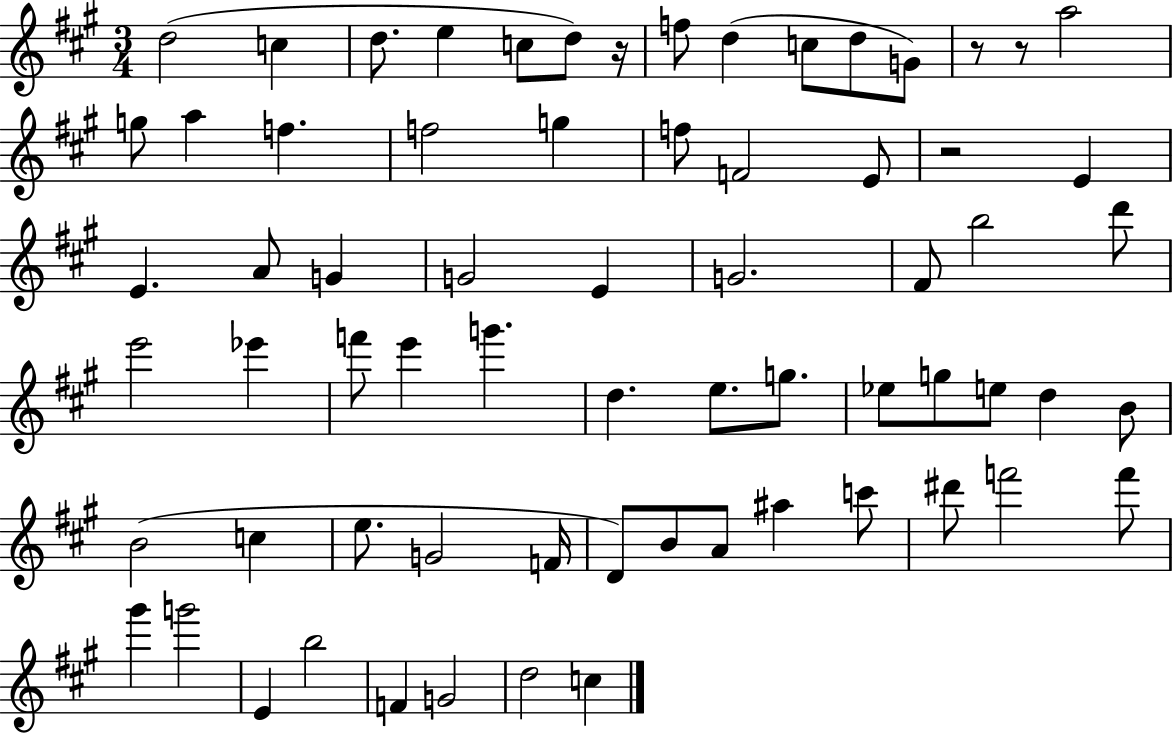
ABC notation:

X:1
T:
M:3/4
L:1/8
K:A
(d4 =c2 | d3/2 e2 =c d) z/2 | =f (d2 =c d =G) | z z a4 |
=g a2 =f3 | =f4 =g2 | =f =F4 E | z4 E2 |
E3 A =G2 | =G4 E2 | =G6 | F b4 d' |
e'4 _e'2 | =f' e'2 =g'3 | d3 e3/2 =g3/2 | _e =g =e d2 B |
(B4 =c2 | e3/2 =G4 =F/2 | D) B A ^a2 =c' | ^d' =f'4 =f' |
g'2 =g'4 | E2 b4 | =F2 =G4 | d4 =c2 |]